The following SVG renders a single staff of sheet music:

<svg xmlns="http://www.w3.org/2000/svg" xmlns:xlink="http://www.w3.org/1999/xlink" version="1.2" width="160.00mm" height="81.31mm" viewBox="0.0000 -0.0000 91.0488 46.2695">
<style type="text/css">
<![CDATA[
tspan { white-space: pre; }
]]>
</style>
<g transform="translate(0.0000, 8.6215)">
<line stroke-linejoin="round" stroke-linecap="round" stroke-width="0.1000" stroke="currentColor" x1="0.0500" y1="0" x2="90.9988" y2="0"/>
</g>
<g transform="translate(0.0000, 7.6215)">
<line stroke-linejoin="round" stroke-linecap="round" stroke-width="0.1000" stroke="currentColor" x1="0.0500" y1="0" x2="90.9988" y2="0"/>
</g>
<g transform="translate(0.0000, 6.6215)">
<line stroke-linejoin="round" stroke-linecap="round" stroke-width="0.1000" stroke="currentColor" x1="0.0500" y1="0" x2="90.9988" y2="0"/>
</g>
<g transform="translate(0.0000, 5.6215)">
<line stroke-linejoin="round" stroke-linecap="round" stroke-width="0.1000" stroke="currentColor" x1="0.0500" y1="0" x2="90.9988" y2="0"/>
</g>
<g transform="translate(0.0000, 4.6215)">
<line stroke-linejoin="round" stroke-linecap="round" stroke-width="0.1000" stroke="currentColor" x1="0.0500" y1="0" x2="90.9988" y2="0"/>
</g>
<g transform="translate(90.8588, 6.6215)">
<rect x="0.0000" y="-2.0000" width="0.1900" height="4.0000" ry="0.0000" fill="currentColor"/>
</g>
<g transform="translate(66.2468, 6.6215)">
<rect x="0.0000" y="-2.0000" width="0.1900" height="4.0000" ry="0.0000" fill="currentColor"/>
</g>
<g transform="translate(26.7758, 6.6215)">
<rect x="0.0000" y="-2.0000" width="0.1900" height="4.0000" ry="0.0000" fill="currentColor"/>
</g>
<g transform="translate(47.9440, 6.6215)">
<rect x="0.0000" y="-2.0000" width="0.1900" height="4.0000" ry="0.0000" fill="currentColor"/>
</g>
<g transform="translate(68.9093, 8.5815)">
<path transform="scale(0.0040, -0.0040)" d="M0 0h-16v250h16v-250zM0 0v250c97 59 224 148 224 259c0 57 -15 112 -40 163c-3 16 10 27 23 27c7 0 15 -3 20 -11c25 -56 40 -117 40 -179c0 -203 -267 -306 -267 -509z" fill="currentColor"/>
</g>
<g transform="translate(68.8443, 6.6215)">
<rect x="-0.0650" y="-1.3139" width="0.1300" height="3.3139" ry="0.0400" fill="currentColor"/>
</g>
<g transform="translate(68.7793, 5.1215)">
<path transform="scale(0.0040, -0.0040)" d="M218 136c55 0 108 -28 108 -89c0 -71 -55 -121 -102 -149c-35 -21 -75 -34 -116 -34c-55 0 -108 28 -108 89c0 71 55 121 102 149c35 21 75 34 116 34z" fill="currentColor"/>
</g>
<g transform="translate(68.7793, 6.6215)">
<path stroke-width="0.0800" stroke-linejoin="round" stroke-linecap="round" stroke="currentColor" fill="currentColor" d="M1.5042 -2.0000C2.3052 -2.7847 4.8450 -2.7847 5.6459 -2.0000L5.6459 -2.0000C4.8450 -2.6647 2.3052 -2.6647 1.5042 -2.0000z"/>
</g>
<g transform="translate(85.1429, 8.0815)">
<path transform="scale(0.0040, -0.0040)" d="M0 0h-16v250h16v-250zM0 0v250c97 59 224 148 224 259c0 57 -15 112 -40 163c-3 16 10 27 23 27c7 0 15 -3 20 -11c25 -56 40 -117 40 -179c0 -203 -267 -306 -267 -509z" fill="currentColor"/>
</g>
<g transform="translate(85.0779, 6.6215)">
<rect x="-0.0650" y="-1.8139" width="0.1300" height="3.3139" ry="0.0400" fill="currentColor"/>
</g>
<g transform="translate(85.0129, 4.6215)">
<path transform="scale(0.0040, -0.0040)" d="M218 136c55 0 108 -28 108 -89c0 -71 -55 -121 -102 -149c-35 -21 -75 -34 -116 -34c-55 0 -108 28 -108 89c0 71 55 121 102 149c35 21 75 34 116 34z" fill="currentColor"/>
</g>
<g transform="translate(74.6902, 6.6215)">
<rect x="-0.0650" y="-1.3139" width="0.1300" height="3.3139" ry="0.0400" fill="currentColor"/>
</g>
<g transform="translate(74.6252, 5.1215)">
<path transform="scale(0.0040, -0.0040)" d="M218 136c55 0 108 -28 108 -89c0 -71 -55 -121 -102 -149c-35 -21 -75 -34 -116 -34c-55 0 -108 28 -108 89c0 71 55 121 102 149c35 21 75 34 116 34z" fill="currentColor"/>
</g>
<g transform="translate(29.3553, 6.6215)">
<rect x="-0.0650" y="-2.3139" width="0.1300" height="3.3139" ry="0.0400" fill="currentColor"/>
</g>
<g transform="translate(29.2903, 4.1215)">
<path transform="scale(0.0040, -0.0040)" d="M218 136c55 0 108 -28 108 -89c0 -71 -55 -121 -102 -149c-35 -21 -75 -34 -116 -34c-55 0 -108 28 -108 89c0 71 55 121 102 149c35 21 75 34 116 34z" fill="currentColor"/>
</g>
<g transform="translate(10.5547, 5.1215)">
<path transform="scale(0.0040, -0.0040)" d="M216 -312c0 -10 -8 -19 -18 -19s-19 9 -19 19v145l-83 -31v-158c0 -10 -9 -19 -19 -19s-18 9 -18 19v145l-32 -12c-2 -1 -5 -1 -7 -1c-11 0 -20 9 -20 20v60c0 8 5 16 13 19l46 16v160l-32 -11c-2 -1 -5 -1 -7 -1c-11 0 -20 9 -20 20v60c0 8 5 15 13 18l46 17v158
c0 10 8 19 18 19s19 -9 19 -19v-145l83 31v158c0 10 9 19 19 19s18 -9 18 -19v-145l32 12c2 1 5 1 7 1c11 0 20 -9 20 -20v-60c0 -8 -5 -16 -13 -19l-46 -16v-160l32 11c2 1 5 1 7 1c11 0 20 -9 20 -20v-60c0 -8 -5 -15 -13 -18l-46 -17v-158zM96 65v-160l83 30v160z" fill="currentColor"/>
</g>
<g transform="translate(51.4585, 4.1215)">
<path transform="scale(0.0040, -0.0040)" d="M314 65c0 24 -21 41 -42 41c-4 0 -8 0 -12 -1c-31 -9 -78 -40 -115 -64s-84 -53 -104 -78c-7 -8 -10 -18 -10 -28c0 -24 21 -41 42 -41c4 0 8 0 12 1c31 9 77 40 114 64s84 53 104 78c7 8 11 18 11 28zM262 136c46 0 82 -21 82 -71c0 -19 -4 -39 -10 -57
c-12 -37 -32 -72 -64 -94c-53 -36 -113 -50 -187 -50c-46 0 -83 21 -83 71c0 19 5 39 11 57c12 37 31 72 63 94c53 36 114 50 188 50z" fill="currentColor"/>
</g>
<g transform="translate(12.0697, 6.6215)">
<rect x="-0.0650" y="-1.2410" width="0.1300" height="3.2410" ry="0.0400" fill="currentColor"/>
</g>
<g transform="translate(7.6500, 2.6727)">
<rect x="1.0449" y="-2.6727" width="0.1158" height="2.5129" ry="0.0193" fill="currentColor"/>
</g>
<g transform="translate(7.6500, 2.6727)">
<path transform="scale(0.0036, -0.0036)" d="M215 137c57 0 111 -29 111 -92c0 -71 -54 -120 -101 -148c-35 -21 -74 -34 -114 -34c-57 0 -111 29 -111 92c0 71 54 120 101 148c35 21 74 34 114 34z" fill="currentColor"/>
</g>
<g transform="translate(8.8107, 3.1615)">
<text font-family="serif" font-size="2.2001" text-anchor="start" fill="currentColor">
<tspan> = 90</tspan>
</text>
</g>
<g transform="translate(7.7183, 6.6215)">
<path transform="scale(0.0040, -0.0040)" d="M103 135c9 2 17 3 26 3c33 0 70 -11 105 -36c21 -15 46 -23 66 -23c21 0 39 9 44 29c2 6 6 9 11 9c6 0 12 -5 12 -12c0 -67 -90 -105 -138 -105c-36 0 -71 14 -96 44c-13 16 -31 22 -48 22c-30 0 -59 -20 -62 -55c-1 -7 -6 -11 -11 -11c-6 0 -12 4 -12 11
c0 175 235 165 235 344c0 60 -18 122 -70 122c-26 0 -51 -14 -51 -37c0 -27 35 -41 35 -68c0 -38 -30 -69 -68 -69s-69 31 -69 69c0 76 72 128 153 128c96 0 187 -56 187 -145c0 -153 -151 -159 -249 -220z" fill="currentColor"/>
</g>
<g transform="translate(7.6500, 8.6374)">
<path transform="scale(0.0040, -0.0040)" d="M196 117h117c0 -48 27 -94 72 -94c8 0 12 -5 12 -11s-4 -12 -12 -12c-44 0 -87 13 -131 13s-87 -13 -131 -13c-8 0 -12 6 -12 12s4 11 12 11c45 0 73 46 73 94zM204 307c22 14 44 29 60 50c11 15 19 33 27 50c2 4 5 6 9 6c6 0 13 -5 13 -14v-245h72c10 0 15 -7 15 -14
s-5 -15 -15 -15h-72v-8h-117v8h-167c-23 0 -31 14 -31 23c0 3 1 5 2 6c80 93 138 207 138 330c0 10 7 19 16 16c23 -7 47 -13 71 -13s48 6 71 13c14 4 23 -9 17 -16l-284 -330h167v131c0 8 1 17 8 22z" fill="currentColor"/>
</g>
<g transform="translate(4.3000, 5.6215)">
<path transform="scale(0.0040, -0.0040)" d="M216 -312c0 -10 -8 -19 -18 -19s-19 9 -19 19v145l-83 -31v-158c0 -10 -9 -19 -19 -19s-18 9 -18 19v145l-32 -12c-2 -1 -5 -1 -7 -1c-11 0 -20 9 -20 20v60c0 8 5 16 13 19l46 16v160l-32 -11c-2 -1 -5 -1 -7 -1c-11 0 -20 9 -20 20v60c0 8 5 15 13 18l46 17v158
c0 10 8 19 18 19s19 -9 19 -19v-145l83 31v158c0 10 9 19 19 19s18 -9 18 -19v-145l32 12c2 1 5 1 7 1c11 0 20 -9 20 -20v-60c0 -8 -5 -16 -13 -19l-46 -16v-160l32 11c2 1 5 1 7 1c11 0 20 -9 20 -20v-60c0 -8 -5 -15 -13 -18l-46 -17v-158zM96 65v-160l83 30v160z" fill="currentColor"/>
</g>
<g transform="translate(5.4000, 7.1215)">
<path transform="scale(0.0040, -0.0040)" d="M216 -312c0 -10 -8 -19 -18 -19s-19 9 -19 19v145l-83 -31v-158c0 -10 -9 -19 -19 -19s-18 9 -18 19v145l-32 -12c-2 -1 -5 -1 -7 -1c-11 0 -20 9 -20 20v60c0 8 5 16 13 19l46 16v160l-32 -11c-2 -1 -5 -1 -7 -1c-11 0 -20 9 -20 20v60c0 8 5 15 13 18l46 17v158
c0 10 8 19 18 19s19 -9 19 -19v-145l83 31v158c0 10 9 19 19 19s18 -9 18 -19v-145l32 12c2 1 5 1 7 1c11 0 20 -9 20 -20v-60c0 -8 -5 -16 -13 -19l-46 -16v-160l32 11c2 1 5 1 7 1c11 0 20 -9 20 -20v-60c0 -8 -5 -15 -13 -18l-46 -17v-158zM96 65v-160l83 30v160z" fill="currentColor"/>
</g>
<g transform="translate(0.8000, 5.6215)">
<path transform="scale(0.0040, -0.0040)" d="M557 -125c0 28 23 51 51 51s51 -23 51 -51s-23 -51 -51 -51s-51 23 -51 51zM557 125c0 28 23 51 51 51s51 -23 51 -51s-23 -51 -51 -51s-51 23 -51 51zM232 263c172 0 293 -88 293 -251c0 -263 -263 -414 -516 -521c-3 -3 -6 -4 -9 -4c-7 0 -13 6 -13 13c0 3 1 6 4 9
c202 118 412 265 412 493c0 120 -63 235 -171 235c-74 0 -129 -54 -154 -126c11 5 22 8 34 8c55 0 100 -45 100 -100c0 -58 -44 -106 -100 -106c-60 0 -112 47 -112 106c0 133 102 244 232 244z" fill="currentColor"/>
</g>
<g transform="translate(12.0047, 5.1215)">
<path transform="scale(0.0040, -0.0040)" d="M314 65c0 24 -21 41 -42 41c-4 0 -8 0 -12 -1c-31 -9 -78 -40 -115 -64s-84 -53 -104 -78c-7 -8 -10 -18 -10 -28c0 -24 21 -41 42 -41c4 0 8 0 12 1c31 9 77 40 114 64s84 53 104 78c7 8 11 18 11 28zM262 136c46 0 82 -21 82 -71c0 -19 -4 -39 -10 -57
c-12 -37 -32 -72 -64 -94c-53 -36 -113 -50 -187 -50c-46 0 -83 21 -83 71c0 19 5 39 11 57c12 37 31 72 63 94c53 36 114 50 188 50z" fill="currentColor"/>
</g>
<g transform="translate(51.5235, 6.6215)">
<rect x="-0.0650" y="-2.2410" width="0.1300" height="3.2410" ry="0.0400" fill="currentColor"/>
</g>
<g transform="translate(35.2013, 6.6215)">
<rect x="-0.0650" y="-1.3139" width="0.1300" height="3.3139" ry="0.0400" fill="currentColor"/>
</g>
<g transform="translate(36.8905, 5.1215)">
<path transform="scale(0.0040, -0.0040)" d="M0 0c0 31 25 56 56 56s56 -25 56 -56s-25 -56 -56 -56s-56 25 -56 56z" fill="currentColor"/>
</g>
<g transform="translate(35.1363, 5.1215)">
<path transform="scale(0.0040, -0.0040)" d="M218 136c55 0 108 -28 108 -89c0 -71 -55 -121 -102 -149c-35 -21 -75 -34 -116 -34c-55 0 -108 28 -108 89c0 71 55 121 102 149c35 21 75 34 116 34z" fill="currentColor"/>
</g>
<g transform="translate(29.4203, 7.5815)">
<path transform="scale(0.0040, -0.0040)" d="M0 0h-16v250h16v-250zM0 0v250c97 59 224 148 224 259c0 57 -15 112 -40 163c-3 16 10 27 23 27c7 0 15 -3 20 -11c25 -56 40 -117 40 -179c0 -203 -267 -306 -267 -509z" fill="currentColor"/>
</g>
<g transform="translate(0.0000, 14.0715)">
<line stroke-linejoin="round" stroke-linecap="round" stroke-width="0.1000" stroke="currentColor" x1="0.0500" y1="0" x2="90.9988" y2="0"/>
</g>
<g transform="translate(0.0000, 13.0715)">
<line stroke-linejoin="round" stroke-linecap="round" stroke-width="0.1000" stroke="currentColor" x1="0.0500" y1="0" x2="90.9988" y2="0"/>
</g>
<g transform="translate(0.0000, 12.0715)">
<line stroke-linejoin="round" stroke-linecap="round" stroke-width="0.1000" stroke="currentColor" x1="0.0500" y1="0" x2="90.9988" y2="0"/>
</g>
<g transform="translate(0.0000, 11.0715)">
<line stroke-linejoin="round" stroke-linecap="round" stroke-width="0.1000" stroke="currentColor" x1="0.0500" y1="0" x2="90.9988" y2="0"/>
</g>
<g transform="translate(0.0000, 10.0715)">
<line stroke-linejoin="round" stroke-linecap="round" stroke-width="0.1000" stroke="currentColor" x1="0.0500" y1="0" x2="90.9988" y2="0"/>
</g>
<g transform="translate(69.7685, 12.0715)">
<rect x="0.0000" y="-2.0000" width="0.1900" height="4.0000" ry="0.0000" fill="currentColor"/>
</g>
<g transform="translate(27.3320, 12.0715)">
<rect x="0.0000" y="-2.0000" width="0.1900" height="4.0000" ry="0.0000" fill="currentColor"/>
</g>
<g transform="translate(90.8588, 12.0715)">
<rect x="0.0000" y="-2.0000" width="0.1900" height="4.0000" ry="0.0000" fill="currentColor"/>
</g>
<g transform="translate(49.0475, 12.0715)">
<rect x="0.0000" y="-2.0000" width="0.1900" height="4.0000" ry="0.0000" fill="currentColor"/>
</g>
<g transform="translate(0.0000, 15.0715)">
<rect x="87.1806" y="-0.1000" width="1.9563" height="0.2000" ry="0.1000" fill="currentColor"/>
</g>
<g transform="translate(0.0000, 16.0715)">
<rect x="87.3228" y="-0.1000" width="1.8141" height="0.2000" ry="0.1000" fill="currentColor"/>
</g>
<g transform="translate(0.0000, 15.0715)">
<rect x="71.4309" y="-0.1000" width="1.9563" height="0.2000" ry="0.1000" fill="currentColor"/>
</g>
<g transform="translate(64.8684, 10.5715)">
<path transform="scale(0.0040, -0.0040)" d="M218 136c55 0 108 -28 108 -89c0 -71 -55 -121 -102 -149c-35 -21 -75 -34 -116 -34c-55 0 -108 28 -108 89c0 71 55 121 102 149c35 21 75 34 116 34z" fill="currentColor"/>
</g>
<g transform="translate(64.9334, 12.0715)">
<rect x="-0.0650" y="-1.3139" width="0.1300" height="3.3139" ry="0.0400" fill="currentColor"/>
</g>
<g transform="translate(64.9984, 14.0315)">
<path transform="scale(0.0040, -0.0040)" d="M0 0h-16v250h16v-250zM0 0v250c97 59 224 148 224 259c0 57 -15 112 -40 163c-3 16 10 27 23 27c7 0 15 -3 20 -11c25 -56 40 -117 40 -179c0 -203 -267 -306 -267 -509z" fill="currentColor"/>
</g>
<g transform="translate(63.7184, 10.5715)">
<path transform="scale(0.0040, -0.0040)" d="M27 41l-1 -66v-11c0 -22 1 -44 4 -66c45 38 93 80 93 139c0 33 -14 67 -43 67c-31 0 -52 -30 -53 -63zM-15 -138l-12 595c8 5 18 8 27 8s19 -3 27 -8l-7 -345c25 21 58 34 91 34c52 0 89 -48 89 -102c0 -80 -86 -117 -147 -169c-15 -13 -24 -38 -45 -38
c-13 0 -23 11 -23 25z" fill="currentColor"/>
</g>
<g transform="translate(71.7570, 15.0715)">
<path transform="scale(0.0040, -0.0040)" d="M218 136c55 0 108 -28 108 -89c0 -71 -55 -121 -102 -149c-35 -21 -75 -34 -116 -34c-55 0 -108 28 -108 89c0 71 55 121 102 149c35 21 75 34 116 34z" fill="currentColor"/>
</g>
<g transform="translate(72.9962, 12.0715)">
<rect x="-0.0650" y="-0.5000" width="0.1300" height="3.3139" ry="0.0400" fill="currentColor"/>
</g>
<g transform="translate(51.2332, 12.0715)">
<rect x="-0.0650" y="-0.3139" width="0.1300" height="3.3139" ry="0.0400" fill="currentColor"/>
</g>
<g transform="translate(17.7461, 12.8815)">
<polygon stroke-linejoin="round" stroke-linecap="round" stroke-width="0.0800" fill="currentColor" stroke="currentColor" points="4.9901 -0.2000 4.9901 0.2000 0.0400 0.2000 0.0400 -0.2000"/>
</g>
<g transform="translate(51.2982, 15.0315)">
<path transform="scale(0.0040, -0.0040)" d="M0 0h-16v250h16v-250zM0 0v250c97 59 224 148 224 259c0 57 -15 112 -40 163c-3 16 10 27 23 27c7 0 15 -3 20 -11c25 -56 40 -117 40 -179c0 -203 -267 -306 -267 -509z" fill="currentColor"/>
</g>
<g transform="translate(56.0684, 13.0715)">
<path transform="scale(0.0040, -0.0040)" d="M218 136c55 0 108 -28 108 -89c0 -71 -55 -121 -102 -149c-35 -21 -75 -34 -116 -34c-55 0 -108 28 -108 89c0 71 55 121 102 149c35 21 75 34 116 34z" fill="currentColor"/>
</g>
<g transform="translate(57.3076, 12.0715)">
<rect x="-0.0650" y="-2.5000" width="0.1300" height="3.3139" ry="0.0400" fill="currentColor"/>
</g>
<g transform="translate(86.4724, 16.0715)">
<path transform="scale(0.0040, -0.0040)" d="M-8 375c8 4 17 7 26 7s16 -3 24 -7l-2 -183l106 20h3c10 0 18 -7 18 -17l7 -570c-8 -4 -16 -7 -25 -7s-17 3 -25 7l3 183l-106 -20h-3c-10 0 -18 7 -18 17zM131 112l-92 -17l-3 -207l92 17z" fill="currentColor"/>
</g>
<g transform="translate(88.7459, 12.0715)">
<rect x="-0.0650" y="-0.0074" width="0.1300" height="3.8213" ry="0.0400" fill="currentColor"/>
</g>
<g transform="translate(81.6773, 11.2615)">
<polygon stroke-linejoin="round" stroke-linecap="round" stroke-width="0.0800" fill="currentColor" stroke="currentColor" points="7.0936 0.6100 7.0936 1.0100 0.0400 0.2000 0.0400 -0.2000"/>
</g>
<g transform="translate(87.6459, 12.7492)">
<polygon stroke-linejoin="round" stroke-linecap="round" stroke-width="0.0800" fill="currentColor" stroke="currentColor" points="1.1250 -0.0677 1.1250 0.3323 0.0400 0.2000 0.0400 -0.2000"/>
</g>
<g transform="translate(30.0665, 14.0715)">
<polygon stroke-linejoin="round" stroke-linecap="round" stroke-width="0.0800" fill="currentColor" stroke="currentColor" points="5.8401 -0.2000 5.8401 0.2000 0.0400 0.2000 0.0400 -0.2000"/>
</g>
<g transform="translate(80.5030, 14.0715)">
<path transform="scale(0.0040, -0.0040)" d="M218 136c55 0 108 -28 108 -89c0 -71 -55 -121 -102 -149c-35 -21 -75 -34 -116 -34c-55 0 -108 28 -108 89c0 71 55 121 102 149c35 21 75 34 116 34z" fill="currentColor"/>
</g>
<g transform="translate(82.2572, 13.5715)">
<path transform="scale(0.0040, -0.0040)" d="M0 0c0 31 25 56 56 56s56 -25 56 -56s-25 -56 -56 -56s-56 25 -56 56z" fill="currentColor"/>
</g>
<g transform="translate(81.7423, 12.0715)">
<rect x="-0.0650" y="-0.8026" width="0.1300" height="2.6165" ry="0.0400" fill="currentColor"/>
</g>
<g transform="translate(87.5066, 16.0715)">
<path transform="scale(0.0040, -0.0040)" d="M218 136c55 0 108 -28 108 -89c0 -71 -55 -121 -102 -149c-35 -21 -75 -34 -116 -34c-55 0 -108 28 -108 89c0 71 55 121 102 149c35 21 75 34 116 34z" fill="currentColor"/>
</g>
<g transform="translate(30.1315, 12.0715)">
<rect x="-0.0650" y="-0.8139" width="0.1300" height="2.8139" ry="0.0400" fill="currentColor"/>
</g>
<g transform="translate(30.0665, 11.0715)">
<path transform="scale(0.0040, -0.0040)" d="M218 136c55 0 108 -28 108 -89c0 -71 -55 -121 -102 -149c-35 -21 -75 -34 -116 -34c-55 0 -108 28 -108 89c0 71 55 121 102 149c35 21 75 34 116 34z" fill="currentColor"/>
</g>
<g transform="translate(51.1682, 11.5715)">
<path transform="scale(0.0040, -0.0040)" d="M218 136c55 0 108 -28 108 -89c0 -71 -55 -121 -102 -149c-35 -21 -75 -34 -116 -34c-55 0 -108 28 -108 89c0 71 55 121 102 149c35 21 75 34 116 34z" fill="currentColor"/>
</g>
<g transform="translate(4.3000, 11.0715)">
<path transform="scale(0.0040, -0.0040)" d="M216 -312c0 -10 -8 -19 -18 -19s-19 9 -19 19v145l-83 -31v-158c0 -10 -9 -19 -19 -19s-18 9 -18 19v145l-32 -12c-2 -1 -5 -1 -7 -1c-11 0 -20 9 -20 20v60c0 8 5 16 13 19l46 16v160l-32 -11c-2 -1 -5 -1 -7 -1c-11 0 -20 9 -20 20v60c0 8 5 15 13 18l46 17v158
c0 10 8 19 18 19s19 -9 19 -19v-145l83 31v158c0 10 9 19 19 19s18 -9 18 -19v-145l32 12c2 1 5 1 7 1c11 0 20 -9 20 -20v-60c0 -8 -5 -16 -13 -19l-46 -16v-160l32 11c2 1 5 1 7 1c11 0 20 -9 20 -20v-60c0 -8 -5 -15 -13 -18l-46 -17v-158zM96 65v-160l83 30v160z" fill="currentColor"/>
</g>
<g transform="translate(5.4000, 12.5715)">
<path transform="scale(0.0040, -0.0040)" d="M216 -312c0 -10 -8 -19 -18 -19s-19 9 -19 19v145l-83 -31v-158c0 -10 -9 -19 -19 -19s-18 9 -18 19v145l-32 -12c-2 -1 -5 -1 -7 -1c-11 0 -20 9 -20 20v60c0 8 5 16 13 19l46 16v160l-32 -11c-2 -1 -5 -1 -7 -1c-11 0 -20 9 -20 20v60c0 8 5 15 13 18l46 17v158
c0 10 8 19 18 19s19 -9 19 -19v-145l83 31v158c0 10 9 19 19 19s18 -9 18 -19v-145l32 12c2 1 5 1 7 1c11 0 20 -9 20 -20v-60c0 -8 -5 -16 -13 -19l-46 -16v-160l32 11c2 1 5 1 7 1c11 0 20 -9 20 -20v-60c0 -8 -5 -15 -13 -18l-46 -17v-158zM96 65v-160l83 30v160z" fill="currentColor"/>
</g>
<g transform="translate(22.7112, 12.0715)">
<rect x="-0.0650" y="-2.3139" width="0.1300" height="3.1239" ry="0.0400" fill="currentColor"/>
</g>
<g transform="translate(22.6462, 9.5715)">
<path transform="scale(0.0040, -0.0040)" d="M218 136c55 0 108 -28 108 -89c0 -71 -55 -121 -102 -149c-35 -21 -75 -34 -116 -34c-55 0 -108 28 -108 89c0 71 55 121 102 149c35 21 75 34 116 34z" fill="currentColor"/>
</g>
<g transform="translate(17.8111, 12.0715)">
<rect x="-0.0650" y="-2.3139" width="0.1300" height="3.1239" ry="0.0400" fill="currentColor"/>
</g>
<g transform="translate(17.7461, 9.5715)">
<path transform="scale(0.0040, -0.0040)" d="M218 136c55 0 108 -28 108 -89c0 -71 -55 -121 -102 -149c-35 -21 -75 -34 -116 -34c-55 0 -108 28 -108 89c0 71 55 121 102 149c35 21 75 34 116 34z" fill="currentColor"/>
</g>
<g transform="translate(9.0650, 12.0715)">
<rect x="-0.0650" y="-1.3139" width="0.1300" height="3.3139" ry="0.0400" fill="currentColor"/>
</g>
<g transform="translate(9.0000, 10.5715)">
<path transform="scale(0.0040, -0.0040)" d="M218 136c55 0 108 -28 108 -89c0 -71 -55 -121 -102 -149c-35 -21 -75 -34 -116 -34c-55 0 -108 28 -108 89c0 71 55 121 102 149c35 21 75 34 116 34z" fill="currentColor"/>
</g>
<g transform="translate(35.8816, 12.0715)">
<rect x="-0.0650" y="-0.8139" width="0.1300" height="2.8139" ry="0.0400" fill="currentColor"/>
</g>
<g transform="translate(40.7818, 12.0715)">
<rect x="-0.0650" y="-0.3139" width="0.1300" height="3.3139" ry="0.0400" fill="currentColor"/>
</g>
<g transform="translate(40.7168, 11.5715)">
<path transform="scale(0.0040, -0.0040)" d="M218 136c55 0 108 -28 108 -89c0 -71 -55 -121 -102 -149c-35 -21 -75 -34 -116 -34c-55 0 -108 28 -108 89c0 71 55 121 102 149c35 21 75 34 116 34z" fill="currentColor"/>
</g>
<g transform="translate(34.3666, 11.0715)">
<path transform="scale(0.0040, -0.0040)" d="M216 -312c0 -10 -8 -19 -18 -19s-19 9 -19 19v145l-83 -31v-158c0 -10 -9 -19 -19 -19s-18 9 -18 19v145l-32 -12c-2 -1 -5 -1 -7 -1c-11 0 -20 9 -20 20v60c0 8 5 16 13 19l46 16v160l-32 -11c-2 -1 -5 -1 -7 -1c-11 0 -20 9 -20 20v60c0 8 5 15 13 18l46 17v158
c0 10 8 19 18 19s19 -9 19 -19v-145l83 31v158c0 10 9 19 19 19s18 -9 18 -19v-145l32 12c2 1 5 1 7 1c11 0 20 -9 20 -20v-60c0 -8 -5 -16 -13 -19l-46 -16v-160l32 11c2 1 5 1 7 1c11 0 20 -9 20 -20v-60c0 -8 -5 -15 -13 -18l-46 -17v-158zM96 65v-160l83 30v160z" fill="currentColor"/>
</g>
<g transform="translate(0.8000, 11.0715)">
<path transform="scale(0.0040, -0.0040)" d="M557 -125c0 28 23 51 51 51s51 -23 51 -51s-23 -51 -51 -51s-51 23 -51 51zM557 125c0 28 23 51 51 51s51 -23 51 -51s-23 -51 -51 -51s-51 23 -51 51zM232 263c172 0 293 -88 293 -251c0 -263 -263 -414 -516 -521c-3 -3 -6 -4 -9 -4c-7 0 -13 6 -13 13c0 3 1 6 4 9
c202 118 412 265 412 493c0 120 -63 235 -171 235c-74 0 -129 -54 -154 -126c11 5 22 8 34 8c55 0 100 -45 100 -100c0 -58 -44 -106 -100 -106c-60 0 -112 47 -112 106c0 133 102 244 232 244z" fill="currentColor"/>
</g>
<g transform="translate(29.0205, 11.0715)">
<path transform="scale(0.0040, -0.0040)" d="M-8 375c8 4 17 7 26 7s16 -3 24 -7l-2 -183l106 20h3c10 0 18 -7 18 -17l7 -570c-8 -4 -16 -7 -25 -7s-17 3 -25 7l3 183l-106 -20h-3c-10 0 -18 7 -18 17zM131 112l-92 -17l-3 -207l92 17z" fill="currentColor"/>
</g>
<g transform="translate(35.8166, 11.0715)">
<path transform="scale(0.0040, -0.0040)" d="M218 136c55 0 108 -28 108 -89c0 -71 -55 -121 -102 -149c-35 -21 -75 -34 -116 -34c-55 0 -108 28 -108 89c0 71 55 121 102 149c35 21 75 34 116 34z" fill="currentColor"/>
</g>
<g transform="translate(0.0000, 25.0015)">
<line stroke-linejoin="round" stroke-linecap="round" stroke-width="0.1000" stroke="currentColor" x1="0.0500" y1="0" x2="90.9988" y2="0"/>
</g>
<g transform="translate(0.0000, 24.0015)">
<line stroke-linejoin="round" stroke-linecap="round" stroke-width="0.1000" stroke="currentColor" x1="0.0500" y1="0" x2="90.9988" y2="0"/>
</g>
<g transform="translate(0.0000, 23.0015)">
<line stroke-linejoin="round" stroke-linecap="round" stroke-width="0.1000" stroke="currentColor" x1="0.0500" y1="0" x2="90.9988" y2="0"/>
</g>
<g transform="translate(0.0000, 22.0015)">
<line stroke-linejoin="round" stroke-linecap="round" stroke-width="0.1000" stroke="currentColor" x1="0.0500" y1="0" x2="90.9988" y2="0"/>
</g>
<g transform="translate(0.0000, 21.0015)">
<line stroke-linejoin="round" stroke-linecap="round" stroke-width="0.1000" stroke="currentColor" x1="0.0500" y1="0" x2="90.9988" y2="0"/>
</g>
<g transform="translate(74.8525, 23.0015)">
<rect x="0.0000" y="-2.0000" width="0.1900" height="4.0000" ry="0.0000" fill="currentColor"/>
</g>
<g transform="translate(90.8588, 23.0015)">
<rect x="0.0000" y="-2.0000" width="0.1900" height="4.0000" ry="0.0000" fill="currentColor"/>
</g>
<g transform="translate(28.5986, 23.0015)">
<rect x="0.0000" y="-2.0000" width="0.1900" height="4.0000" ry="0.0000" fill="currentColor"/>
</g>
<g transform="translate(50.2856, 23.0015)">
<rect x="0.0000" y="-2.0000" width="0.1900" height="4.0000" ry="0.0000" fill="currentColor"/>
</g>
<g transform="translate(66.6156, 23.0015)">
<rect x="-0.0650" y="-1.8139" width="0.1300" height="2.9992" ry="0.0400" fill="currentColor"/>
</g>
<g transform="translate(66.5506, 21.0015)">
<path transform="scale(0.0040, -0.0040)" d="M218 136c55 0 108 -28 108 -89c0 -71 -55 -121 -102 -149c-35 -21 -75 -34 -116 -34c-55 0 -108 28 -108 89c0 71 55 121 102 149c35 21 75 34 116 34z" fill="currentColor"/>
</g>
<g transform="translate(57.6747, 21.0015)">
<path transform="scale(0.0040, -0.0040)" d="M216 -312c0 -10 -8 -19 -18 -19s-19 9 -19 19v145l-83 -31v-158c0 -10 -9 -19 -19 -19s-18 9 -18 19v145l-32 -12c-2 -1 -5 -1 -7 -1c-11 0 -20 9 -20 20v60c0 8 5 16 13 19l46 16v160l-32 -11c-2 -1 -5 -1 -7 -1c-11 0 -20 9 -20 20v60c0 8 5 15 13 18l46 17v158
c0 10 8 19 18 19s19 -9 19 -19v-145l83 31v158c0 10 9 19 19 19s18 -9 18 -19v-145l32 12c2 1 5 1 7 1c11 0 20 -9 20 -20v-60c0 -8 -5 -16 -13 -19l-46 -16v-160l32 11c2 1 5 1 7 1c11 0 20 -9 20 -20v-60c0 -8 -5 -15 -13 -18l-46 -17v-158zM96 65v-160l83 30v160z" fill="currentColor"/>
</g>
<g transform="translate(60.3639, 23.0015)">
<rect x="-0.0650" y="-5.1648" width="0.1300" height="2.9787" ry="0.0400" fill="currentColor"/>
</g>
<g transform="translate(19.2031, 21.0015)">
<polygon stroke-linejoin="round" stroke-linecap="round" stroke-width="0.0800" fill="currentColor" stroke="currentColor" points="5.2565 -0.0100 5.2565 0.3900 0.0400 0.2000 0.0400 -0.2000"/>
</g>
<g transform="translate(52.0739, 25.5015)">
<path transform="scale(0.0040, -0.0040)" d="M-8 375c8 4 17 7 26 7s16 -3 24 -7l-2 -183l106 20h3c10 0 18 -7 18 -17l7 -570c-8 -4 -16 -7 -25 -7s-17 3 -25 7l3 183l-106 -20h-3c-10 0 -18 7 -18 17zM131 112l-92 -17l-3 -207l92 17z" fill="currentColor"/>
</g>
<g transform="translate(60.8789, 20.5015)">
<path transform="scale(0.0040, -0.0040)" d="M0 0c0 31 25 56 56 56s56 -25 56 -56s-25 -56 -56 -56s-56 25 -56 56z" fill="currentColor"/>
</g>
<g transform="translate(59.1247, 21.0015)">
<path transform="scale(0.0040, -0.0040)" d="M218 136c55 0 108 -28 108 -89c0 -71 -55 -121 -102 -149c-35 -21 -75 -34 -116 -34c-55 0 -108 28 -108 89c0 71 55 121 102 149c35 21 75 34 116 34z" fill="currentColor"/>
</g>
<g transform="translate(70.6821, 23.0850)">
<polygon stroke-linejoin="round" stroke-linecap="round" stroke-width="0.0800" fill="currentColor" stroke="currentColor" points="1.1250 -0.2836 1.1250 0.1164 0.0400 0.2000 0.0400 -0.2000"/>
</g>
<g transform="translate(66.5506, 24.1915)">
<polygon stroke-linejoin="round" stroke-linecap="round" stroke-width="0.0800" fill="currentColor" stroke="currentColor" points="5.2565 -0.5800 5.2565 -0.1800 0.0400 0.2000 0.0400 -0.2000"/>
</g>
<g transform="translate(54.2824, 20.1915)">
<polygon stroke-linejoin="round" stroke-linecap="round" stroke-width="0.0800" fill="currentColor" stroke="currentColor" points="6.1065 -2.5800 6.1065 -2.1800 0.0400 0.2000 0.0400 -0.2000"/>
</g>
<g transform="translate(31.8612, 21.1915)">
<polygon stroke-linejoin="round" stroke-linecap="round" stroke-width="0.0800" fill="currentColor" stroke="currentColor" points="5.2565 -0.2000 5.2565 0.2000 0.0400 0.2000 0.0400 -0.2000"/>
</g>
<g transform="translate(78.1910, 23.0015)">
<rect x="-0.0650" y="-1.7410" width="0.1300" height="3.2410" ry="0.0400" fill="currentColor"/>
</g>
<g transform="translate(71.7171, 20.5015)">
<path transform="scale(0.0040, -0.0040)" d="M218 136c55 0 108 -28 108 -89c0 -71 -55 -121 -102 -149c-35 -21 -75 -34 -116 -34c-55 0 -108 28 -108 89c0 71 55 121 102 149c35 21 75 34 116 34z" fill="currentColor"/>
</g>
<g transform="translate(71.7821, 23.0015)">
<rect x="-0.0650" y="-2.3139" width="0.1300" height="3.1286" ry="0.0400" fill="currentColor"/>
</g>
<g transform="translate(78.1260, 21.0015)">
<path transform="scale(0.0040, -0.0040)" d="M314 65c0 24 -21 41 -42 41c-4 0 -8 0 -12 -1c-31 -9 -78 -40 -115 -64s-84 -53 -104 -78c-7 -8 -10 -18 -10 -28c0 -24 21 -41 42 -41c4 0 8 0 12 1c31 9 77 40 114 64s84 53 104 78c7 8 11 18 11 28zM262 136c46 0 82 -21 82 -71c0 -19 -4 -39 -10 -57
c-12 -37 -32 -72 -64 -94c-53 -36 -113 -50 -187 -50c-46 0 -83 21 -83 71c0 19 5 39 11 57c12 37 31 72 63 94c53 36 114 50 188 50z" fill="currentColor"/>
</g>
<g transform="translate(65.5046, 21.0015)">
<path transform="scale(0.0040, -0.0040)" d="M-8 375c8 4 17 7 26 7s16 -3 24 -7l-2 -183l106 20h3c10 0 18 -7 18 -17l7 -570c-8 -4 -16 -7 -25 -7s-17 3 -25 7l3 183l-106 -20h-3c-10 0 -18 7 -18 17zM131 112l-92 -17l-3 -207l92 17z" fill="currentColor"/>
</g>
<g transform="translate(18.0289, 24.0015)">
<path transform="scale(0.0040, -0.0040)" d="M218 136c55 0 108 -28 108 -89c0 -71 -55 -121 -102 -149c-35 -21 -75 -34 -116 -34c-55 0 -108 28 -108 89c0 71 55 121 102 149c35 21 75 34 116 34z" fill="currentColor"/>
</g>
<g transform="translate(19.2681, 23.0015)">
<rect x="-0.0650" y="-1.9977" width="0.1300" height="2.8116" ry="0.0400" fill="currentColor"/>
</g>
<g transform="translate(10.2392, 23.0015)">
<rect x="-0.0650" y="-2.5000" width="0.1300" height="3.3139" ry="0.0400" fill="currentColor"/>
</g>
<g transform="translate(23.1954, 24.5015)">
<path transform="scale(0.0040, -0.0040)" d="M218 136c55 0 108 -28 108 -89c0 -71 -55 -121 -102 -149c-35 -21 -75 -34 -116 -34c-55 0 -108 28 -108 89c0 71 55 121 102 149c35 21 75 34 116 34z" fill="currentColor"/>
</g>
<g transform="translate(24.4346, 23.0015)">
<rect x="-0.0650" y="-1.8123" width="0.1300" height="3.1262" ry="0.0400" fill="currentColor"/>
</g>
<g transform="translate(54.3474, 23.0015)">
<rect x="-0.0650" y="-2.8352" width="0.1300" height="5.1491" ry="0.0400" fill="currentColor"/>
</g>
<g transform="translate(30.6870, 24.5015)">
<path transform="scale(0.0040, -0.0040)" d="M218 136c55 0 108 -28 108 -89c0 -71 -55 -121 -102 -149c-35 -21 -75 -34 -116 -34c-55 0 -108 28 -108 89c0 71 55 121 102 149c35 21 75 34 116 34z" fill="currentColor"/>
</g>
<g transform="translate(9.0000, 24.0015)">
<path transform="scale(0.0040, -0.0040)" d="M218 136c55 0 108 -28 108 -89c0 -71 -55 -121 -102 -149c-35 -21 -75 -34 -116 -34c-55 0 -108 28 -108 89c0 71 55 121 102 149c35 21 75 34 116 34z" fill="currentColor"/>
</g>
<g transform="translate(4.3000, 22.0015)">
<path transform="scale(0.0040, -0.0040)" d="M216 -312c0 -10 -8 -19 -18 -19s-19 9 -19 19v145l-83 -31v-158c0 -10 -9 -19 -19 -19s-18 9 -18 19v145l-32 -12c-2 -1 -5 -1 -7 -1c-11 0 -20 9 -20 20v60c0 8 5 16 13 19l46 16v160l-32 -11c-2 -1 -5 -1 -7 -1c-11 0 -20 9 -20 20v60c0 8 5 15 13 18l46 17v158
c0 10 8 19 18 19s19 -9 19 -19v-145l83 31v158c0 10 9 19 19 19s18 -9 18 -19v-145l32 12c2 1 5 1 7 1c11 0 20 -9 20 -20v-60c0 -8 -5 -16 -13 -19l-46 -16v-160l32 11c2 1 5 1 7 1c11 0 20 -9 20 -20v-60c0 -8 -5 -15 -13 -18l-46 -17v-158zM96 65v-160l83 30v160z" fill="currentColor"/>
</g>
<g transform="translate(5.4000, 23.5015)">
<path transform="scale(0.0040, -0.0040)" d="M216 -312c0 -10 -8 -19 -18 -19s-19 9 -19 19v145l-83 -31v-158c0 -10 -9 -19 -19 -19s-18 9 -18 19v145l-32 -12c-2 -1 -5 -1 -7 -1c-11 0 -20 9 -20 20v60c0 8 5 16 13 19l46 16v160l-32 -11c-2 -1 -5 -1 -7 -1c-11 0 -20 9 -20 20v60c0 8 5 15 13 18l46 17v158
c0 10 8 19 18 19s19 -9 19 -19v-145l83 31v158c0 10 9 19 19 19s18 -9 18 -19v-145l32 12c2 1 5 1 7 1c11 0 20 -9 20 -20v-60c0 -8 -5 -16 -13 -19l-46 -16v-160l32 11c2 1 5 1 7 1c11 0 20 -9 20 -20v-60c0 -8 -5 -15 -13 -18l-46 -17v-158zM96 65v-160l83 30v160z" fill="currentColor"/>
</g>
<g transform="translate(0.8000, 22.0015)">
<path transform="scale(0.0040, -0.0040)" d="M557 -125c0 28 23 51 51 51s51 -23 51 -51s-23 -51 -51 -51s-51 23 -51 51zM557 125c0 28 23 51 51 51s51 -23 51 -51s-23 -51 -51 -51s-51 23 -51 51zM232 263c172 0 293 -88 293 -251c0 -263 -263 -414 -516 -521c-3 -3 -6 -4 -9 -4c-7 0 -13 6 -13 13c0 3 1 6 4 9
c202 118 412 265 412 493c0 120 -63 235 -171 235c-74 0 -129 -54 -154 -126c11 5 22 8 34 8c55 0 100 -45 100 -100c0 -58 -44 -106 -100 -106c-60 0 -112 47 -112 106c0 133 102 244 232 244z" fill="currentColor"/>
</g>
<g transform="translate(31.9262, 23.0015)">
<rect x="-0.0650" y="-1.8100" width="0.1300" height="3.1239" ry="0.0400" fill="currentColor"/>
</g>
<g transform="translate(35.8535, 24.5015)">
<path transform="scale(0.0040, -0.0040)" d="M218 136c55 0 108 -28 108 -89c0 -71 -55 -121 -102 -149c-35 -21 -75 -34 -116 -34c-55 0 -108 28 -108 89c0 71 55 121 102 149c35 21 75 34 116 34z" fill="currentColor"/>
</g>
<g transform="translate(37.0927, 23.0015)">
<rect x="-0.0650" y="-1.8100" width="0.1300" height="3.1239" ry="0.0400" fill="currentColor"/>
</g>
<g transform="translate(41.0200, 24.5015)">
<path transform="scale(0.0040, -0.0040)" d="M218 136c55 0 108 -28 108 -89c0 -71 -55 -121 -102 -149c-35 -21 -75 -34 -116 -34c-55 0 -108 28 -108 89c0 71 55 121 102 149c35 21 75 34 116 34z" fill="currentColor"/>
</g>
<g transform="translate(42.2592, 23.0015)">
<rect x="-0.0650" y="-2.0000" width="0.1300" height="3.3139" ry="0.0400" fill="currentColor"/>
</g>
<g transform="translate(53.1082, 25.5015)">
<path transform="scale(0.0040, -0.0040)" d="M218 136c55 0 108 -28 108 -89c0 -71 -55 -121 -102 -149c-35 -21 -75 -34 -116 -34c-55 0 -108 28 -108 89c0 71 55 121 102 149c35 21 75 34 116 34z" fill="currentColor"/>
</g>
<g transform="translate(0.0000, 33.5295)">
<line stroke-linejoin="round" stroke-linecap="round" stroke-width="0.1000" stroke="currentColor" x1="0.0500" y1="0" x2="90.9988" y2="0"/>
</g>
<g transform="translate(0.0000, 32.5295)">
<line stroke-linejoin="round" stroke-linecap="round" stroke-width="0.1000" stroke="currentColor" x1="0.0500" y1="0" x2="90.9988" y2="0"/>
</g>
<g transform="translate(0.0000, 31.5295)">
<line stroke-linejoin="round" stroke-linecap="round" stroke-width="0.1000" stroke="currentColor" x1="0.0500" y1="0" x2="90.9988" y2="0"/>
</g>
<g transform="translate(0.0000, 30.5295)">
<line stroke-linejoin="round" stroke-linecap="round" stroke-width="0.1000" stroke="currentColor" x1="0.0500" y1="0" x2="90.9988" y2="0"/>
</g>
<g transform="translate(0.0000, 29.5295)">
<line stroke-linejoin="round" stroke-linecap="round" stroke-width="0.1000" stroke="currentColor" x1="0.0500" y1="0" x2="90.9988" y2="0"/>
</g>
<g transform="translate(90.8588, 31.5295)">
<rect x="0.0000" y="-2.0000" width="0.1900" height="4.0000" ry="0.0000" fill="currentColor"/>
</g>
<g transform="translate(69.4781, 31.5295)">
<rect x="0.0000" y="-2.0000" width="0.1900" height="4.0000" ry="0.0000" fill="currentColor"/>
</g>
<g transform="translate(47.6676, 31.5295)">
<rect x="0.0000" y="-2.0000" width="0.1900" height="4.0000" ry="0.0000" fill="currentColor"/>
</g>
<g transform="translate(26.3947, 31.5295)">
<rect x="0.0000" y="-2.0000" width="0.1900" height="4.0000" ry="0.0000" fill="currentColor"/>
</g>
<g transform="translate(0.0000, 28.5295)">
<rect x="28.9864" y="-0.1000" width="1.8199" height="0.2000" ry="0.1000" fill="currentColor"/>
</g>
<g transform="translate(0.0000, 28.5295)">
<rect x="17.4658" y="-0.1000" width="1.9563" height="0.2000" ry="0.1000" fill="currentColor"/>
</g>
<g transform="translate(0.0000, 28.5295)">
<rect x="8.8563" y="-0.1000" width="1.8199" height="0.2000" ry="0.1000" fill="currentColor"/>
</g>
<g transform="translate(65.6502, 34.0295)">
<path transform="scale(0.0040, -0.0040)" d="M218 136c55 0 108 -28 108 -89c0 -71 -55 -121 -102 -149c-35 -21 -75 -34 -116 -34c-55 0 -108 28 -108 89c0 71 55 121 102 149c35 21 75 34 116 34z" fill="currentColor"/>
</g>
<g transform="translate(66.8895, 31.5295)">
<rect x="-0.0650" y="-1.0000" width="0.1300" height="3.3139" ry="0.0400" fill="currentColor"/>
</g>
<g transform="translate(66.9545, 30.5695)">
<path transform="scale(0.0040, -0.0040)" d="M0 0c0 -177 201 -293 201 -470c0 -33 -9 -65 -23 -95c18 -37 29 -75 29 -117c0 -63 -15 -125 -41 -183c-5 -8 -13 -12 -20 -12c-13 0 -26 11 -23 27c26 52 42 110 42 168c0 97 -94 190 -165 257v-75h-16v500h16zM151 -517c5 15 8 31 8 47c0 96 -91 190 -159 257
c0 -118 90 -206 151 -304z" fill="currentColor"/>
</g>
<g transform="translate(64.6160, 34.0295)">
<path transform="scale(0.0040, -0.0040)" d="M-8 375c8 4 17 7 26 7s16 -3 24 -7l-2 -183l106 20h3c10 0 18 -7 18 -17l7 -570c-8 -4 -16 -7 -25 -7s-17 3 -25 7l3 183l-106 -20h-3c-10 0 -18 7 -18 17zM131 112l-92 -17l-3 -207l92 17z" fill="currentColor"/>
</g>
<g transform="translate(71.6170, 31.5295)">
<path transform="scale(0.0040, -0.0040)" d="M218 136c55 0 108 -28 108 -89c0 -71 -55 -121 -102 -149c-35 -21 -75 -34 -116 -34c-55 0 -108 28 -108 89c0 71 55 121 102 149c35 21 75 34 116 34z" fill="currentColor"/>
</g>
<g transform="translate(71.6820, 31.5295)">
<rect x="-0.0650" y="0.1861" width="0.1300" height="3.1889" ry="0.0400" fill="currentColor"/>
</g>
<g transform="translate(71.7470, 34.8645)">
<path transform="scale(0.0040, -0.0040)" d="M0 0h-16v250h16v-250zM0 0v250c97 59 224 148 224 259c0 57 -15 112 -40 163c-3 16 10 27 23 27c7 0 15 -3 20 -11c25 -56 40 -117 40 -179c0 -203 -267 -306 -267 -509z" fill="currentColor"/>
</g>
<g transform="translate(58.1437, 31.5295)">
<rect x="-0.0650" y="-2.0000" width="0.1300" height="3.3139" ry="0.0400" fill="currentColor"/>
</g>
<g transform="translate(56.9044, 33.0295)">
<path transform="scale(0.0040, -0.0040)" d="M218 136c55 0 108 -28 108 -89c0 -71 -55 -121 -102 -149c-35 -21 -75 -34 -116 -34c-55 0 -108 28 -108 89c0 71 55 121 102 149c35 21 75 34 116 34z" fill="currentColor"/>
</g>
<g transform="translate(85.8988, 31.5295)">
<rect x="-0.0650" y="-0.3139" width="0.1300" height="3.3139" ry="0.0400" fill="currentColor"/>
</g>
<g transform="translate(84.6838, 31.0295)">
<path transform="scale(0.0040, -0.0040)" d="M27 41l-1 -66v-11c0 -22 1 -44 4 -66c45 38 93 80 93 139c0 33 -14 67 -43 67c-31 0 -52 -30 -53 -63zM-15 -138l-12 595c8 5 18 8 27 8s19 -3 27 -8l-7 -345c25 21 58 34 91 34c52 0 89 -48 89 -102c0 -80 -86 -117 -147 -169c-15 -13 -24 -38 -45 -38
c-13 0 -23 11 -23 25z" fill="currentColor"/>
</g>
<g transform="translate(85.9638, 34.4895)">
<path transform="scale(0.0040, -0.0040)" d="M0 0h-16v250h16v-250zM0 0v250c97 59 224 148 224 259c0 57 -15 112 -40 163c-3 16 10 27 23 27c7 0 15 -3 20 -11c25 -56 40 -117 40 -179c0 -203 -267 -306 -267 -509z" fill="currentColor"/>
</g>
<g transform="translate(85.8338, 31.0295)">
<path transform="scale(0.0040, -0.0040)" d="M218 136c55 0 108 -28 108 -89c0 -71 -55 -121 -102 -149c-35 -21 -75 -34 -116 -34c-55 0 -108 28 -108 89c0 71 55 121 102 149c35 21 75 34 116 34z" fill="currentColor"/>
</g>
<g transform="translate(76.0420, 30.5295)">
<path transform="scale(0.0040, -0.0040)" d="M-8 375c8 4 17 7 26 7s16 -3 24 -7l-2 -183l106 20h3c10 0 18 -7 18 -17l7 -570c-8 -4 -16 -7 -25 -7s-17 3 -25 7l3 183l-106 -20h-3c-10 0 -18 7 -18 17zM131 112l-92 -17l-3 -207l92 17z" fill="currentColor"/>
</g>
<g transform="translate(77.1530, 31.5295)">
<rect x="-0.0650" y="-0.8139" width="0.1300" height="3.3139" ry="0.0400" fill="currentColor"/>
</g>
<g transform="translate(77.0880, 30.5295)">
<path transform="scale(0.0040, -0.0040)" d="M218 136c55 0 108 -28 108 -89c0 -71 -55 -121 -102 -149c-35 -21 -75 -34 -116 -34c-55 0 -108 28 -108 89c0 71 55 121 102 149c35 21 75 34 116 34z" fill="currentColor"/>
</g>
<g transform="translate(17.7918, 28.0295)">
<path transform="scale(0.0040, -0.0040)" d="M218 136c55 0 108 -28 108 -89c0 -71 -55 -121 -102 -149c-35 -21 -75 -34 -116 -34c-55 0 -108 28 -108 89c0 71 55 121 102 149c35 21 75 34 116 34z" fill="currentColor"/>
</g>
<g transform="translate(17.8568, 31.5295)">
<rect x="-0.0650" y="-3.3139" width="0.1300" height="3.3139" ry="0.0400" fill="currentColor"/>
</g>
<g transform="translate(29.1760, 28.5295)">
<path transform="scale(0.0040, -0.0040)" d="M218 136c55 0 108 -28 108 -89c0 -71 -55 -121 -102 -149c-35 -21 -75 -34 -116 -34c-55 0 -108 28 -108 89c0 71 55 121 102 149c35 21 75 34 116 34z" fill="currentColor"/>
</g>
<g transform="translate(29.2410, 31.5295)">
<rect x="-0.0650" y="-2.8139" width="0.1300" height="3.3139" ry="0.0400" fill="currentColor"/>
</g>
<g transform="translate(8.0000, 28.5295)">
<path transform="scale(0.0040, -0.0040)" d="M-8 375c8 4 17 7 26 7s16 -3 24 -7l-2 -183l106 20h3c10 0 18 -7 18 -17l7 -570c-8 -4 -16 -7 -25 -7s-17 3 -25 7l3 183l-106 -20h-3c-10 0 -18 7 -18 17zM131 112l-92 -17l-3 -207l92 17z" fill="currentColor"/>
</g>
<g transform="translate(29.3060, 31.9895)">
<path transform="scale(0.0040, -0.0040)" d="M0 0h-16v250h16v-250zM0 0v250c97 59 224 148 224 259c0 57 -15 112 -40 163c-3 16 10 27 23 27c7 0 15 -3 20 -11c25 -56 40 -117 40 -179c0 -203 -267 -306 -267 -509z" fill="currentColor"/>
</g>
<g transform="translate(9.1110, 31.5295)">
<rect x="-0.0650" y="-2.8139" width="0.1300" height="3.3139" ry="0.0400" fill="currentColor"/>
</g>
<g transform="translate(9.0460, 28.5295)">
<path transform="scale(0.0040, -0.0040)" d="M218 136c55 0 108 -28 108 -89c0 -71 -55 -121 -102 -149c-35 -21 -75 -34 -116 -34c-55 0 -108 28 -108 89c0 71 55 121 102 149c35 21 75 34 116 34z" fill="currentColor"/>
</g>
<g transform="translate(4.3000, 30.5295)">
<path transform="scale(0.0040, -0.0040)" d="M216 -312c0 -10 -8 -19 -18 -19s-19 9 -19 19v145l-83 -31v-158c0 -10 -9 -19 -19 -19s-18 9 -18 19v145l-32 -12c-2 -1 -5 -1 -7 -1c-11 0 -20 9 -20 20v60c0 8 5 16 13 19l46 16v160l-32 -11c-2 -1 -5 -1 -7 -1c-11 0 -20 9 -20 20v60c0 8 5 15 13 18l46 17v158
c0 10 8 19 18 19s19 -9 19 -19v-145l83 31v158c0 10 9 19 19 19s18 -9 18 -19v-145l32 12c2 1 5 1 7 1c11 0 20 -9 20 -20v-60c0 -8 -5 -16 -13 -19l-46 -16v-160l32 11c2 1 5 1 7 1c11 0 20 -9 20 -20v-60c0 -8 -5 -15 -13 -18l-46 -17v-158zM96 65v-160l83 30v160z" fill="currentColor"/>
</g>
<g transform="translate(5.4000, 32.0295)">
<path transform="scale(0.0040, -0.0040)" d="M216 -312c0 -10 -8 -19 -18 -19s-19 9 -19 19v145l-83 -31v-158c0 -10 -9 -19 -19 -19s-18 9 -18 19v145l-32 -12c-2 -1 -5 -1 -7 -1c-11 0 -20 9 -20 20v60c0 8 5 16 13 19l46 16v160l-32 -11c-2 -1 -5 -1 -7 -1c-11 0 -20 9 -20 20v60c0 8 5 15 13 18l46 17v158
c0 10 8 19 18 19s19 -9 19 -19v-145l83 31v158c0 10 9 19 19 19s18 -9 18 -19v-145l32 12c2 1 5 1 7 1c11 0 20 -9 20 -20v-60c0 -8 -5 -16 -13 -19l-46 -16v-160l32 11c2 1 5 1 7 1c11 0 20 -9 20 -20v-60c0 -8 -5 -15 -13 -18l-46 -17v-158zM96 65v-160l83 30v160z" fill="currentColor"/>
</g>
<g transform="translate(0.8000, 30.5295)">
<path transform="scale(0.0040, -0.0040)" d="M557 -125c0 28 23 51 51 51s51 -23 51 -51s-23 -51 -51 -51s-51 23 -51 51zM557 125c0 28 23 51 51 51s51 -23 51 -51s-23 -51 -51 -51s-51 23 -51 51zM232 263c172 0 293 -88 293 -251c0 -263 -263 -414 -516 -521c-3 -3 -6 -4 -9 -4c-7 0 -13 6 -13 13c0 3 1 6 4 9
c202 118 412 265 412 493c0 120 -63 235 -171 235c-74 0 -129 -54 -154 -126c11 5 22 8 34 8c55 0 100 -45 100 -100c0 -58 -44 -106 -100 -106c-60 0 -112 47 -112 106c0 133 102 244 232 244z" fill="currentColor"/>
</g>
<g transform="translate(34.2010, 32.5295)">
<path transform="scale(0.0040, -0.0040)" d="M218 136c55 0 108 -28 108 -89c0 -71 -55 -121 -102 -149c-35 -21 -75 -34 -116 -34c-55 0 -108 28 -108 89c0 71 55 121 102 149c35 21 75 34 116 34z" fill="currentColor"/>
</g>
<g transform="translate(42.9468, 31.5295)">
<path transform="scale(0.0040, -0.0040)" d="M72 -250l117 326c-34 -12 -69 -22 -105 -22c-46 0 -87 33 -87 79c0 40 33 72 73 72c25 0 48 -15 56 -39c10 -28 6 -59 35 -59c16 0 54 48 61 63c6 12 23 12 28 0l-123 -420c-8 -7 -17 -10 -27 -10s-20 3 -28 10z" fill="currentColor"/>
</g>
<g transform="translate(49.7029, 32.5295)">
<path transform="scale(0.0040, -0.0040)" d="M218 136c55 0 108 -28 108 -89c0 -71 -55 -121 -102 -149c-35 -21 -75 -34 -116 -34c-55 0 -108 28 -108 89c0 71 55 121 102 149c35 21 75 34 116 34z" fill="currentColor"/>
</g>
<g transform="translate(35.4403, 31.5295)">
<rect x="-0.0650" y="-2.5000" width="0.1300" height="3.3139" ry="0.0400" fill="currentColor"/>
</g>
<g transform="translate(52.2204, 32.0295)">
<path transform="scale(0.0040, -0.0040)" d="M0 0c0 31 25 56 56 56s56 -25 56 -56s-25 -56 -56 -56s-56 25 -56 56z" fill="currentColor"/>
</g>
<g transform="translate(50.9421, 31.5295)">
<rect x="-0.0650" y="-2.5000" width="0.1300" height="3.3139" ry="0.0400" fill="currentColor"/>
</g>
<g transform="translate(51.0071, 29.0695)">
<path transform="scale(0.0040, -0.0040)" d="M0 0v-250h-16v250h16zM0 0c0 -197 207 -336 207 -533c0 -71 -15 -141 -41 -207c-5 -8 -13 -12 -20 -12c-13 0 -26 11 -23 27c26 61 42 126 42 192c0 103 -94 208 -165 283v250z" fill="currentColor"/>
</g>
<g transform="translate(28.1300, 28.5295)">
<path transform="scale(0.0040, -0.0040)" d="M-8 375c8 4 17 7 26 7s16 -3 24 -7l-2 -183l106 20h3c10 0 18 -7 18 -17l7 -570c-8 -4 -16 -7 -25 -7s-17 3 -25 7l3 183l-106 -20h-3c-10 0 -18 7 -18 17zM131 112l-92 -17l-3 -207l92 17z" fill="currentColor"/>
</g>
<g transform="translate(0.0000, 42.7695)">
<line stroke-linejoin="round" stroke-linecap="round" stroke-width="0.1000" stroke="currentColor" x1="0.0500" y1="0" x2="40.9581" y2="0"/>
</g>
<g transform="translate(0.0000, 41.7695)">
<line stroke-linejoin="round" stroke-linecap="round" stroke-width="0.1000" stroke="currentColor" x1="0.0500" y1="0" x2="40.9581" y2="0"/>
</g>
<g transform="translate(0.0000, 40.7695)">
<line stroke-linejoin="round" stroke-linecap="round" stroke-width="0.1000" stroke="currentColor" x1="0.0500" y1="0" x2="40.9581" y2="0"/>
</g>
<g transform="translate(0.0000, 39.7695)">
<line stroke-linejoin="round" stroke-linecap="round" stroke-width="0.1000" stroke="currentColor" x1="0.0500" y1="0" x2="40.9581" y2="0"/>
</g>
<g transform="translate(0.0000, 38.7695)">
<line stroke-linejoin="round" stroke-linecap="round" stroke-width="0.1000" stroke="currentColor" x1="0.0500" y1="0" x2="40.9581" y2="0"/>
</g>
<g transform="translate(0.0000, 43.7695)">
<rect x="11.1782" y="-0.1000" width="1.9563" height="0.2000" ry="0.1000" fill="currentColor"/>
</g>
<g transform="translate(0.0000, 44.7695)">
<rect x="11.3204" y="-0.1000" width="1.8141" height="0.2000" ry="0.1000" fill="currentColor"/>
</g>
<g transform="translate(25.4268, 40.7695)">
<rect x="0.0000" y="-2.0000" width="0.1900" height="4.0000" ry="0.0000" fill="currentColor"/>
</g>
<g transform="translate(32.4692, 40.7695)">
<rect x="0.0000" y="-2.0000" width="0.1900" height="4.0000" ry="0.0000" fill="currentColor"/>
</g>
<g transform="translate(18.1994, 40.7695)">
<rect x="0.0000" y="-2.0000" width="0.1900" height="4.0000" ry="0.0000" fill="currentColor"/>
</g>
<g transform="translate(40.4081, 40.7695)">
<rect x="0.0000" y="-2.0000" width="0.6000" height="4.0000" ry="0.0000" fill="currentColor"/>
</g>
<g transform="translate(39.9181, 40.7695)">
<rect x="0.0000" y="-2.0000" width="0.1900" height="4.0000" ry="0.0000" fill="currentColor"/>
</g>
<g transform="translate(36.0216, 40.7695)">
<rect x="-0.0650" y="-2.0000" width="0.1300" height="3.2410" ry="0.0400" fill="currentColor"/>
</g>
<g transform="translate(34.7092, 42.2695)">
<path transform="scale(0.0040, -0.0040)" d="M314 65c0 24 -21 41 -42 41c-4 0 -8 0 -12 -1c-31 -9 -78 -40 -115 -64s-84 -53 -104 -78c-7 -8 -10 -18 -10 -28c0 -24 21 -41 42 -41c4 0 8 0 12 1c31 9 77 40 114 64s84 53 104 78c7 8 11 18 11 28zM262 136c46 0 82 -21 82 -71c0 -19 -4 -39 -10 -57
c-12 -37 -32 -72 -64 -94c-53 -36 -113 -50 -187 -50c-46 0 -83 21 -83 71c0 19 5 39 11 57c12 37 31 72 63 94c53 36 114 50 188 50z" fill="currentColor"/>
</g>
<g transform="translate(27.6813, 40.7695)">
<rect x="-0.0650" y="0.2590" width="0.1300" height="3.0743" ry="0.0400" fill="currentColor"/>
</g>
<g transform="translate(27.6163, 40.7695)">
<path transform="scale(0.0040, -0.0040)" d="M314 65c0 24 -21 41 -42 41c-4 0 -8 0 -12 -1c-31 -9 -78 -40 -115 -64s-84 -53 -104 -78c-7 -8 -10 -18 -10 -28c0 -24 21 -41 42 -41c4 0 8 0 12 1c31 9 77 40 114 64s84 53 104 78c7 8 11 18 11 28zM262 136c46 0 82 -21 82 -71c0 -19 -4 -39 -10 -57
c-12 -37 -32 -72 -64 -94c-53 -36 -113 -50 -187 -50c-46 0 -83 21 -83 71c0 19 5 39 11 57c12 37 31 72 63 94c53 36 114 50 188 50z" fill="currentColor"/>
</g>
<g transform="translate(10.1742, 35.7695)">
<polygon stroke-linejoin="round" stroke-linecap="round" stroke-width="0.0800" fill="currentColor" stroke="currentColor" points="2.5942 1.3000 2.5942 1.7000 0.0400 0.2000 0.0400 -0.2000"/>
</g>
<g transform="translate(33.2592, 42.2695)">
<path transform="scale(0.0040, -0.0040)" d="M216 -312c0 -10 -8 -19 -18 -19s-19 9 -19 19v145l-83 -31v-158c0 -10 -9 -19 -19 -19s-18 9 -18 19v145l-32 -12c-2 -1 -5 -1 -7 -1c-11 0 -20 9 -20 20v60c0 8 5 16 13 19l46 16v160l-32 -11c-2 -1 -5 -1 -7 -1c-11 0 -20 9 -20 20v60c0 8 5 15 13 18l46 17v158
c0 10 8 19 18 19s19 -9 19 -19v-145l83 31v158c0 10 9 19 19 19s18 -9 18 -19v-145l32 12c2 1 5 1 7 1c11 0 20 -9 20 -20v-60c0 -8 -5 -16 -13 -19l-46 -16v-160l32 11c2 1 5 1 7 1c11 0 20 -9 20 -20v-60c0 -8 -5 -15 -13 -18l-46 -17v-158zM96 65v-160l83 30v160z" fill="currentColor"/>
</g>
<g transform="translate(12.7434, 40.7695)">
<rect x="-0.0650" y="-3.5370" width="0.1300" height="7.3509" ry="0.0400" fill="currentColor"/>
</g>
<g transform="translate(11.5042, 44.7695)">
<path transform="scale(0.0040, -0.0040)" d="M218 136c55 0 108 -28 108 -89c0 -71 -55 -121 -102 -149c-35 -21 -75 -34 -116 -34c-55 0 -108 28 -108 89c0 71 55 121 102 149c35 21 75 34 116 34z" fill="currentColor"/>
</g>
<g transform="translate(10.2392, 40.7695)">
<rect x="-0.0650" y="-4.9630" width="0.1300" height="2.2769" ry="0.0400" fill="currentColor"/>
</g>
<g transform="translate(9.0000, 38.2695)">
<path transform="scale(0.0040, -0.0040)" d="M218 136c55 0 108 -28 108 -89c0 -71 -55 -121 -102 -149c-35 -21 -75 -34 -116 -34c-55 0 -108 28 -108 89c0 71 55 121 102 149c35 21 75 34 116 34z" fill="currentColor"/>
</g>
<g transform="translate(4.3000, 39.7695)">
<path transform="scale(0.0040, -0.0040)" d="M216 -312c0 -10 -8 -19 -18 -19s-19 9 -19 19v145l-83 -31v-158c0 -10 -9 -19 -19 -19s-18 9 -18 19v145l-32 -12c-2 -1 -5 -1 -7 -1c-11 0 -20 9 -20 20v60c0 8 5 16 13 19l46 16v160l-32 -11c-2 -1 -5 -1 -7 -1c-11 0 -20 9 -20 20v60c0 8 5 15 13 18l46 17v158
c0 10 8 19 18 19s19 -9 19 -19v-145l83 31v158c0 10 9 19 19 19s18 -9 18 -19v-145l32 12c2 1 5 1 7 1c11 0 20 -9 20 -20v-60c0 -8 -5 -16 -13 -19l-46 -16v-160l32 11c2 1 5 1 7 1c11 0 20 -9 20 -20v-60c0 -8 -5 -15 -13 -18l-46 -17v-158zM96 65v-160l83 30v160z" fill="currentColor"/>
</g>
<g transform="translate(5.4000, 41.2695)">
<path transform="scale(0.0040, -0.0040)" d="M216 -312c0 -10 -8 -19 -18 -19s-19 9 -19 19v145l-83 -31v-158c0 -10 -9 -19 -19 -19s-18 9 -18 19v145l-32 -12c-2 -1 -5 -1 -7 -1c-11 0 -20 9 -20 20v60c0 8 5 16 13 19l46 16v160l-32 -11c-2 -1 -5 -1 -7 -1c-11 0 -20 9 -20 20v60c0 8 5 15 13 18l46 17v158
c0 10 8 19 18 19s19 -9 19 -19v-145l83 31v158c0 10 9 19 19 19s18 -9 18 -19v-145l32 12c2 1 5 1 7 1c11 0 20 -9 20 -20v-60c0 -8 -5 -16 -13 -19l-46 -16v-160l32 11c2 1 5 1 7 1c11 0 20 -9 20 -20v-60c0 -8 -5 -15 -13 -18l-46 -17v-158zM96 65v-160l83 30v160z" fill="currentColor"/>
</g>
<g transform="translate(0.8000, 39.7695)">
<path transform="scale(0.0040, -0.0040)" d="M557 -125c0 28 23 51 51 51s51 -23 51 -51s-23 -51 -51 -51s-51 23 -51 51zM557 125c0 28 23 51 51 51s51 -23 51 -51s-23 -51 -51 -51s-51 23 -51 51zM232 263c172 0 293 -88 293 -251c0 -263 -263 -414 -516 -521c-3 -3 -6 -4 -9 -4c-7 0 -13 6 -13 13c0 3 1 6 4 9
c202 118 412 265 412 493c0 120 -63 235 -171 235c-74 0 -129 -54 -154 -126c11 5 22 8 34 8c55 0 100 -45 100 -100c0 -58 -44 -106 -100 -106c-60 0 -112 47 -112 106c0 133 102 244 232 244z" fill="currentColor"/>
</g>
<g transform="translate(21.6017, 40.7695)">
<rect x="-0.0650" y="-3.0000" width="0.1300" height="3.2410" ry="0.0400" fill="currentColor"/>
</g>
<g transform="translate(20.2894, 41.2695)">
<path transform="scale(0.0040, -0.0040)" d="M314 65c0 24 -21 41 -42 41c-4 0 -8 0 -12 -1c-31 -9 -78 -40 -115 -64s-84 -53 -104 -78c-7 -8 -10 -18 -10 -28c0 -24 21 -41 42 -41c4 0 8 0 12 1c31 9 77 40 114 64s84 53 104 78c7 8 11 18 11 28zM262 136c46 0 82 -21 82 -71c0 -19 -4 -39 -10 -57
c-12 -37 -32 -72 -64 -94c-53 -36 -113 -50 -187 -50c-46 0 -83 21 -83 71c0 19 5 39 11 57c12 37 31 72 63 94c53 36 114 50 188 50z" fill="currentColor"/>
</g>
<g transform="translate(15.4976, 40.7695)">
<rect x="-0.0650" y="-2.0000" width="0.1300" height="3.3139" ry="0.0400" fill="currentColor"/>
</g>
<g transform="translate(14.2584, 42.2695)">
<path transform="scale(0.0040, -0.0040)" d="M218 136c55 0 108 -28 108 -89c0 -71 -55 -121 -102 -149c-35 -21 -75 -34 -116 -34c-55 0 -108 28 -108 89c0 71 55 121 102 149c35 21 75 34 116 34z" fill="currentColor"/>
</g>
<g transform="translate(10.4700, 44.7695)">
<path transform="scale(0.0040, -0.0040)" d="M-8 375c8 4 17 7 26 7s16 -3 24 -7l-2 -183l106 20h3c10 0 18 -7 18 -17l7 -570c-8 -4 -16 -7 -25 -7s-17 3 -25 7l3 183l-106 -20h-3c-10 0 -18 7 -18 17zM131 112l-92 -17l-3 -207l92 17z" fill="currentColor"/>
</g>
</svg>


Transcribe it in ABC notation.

X:1
T:
M:2/4
L:1/8
Q:1/4=90
K:D clef=bass
^G,4 | B, G,3 | B,4 | G,- G,2 A, |
G,2 B, B, | =F, ^F, E,2 | E, B,,2 _G, | E,,2 G,,3/2 =C,,/2 |
B,,2 B,, A,, | A,, A,, A,,2 | =F,, ^A,3/2 =A, B,/2 | A,4 |
=C2 D2 | =C B,,2 z | B,,3/2 A,,2 =F,,/2 | D, =F,2 _E, |
B, =C,, A,,2 | C,4 | D,4 | ^A,,4 |]